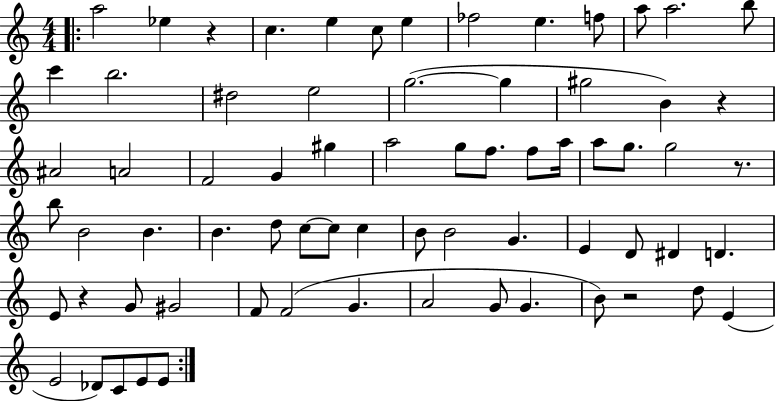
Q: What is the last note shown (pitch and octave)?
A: E4